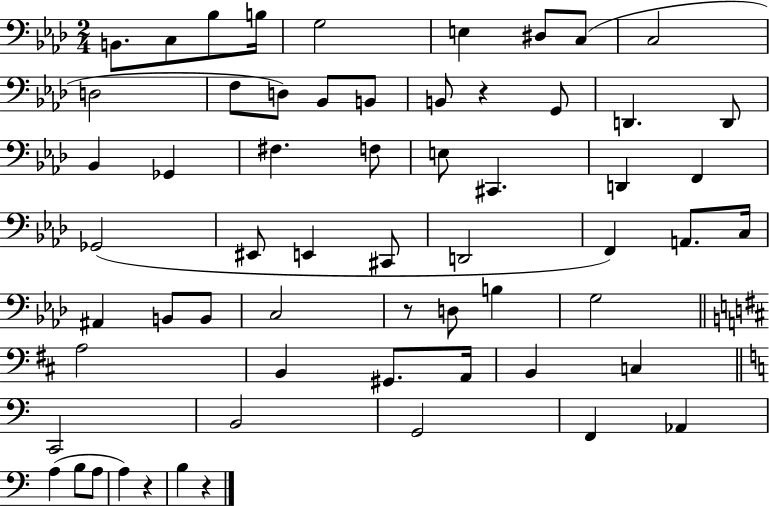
X:1
T:
M:2/4
L:1/8
K:Ab clef=bass
=B,,3/2 C, _B, =B,/2 | G,4 | =E,2 ^D, (C, | C,4 |
=D,4 | F, =D,) B,, =B,, | =B,, z2 G,, | =D,,3 =D,, |
B,,2 _G,,2 | ^F,3 =F, | =E, ^C,,3 | =D,,2 F,,2 |
(_G,,4 | ^E,, =E,,2 ^C,, | =D,,4 | F,,2) =A,,3/2 C,/2 |
^A,,2 =B,, =B,, | C,4 | z =D, =B,2 | G,4 ||
K:D clef=bass
A,4 | B,,2 ^G,,3/2 A,,/2 | B,,2 =C,2 ||
K:Am clef=bass
C,,4 | B,,4 | G,,4 | F,,2 _A,,2 |
(A,2 B, A, | A,2) z2 | B,2 z2 |]